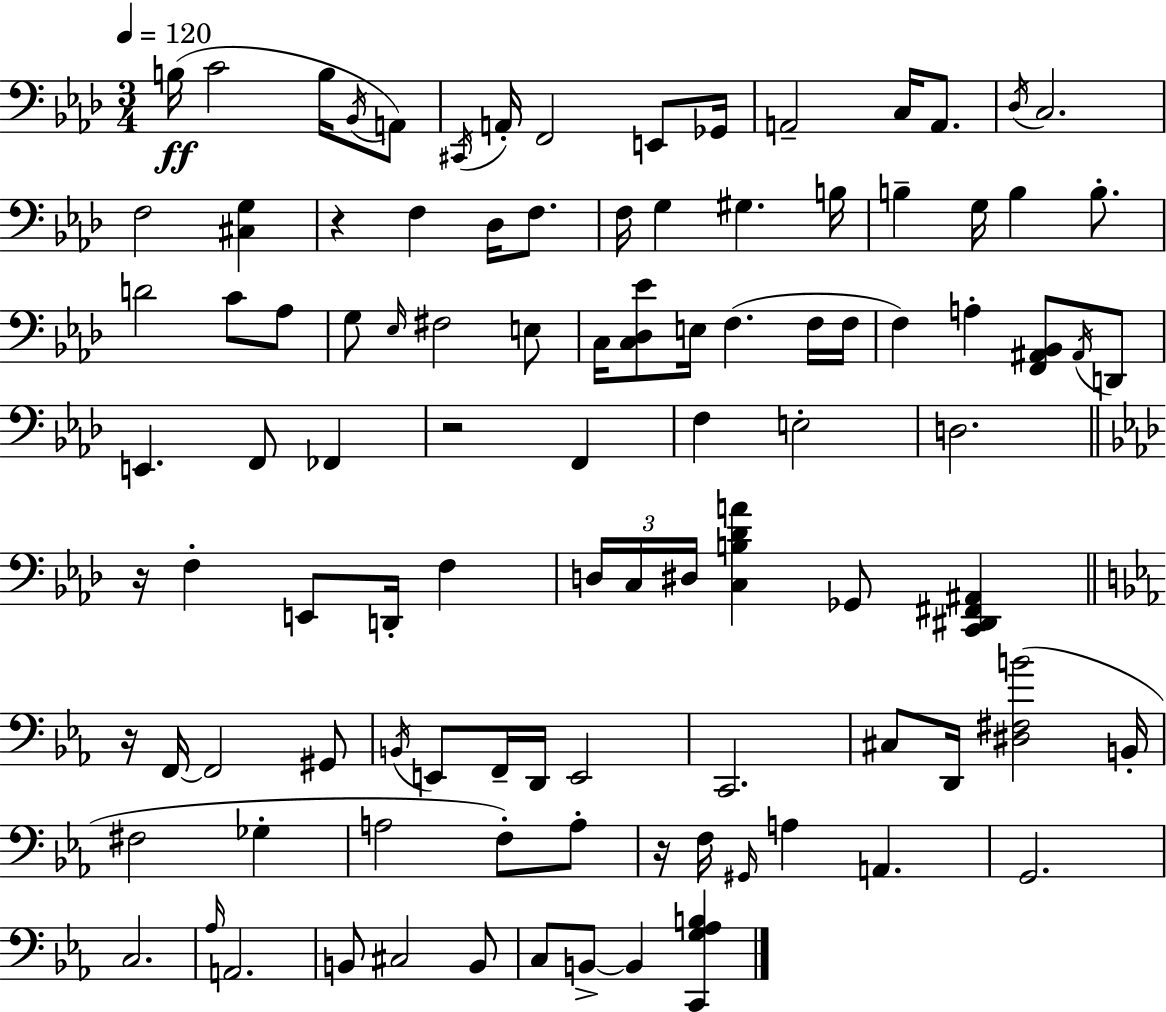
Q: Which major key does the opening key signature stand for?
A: Ab major